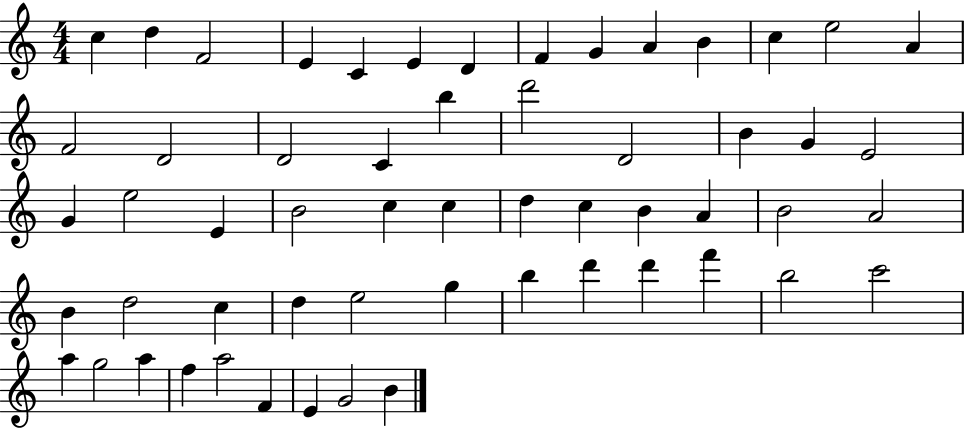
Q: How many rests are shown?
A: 0